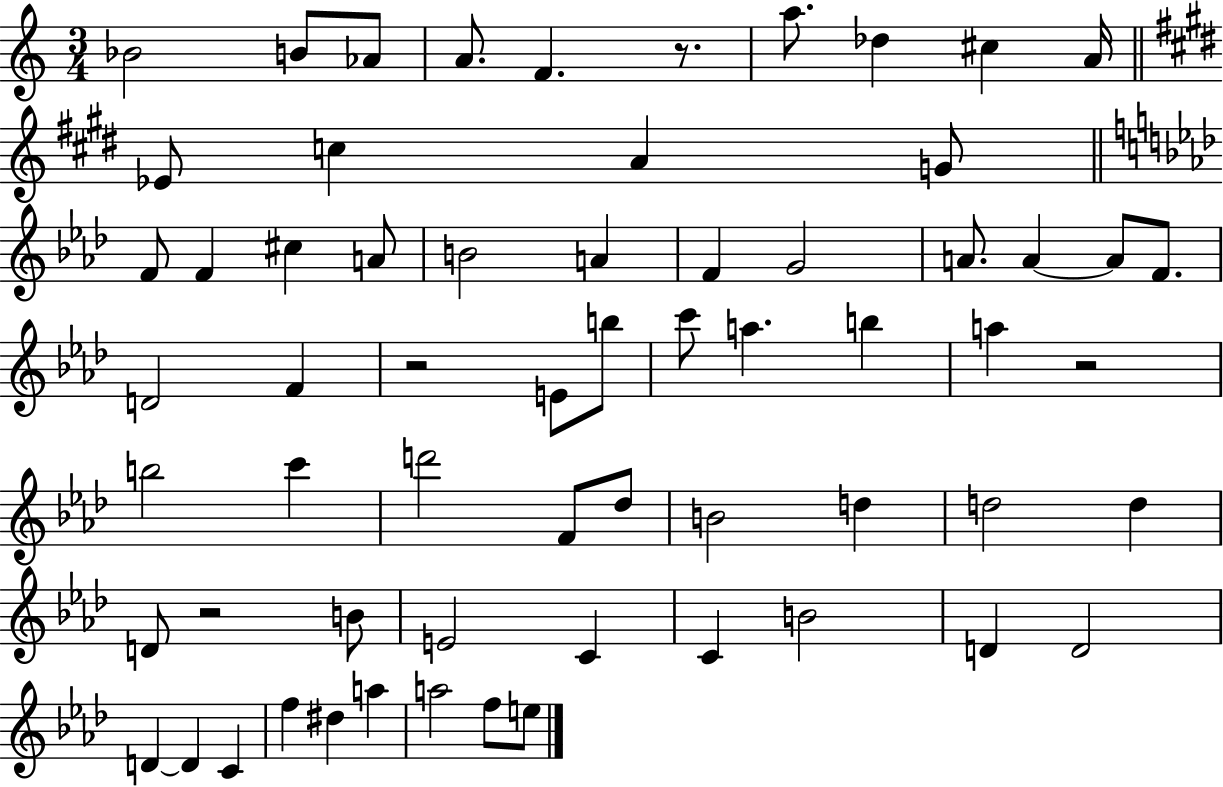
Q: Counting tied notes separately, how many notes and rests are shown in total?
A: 63